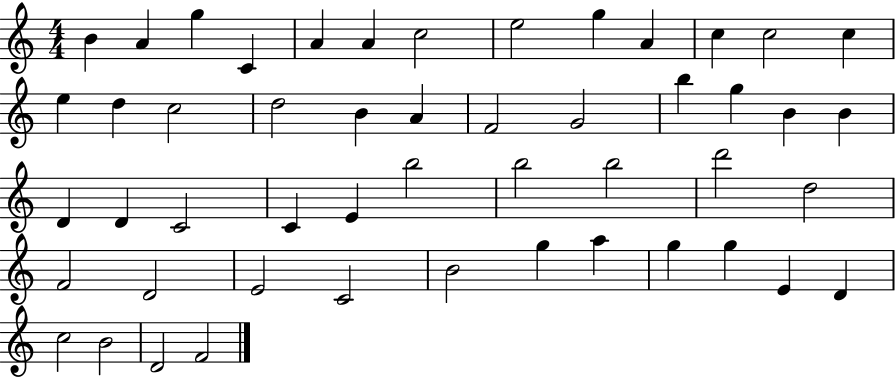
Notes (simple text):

B4/q A4/q G5/q C4/q A4/q A4/q C5/h E5/h G5/q A4/q C5/q C5/h C5/q E5/q D5/q C5/h D5/h B4/q A4/q F4/h G4/h B5/q G5/q B4/q B4/q D4/q D4/q C4/h C4/q E4/q B5/h B5/h B5/h D6/h D5/h F4/h D4/h E4/h C4/h B4/h G5/q A5/q G5/q G5/q E4/q D4/q C5/h B4/h D4/h F4/h